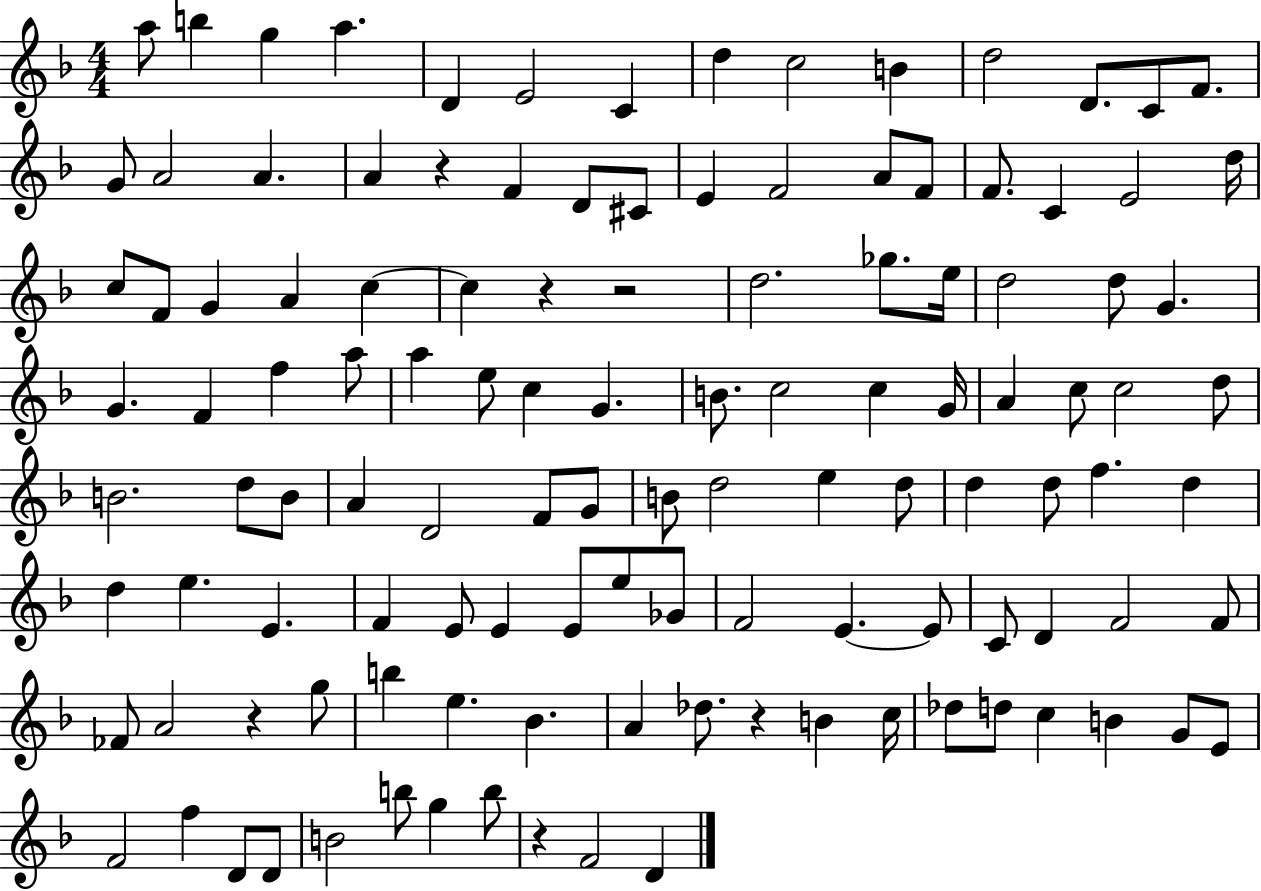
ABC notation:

X:1
T:
M:4/4
L:1/8
K:F
a =b2 g2 a3 | D2 E4 C2 | d2 c4 =B2 | d4 D3/2 C F3/2 |
G A4 A3 | A2 z2 F2 D ^C | E2 F4 A F | F3/2 C2 E4 d/2 |
c F G2 A2 c2- | c2 z2 z4 | d6 _g3/2 e/2 | d4 d G3 |
G3 F2 f2 a | a2 e c2 G3 | =B3/2 c4 c2 G/2 | A2 c c4 d |
=B6 d =B | A2 D4 F G | =B d4 e2 d | d2 d f3 d2 |
d2 e3 E3 | F2 E E2 E e _G | F4 E3- E | C D2 F4 F |
_F A4 z2 g | =b2 e3 _B3 | A2 _d3/2 z2 =B2 c/2 | _d =d c2 =B2 G E |
F4 f2 D D | =B4 =b g2 =b | z2 F4 D2 |]